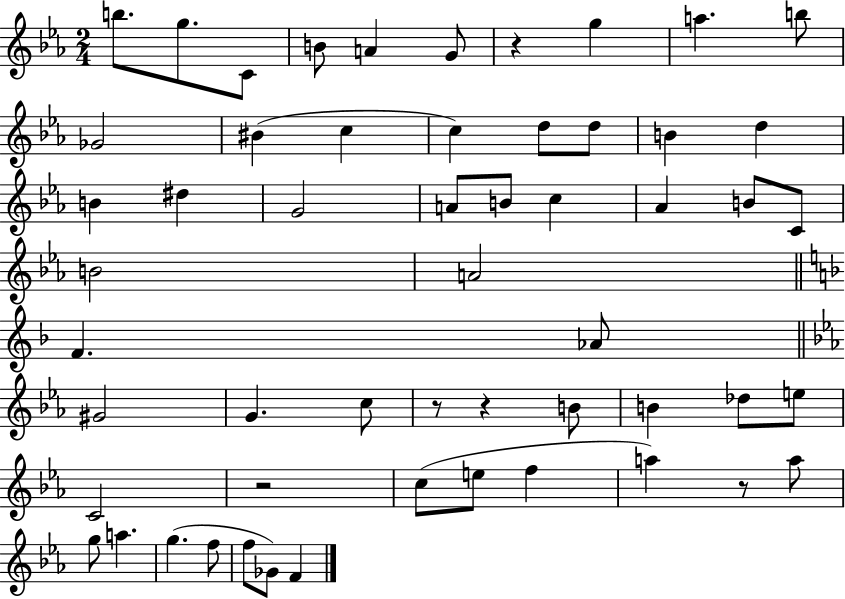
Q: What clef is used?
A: treble